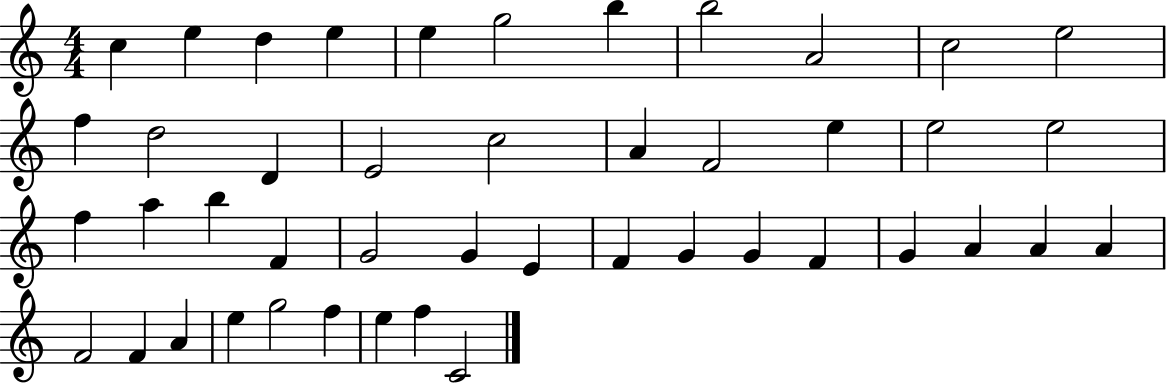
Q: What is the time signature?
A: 4/4